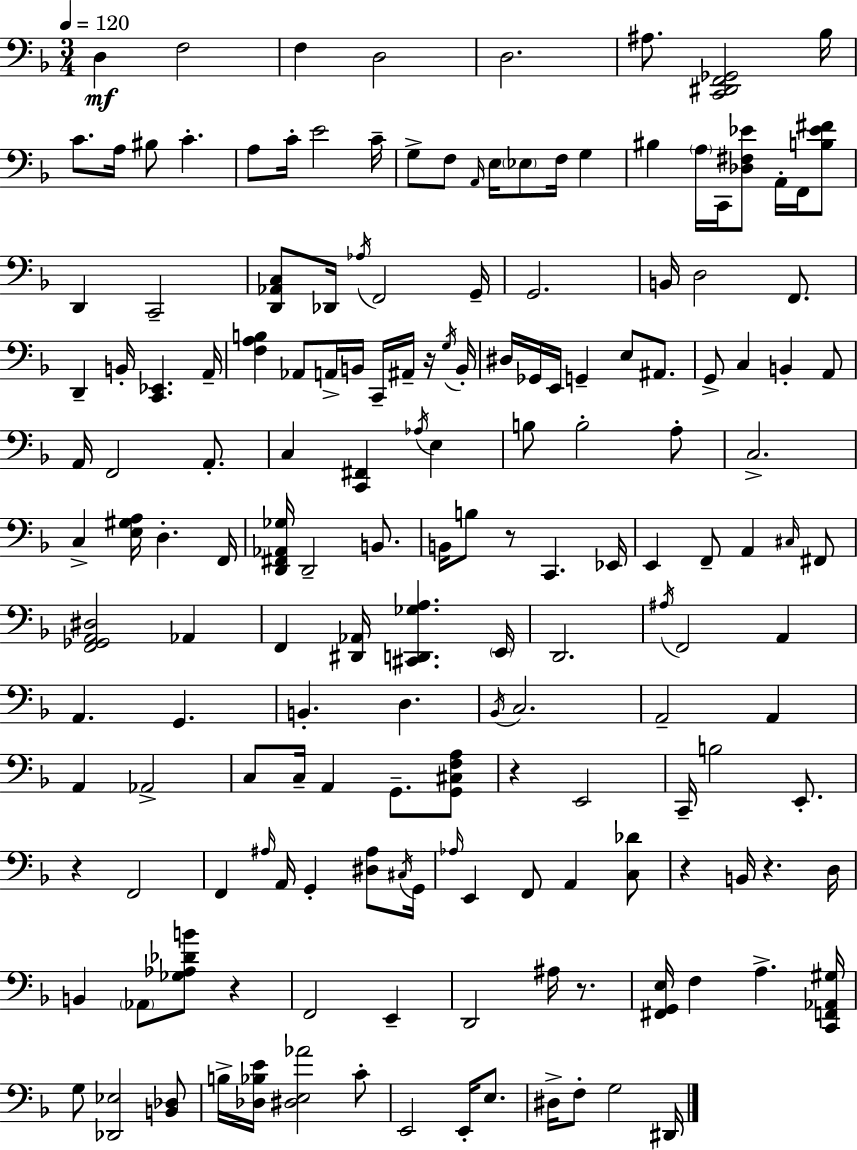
{
  \clef bass
  \numericTimeSignature
  \time 3/4
  \key d \minor
  \tempo 4 = 120
  d4\mf f2 | f4 d2 | d2. | ais8. <c, dis, f, ges,>2 bes16 | \break c'8. a16 bis8 c'4.-. | a8 c'16-. e'2 c'16-- | g8-> f8 \grace { a,16 } e16 \parenthesize ees8 f16 g4 | bis4 \parenthesize a16 c,16 <des fis ees'>8 a,16-. f,16 <b ees' fis'>8 | \break d,4 c,2-- | <d, aes, c>8 des,16 \acciaccatura { aes16 } f,2 g,16-- | g,2. | b,16 d2 f,8. | \break d,4-- b,16-. <c, ees,>4. a,16-- | <f a b>4 aes,8 a,16-> b,16 c,16-- ais,16-- r16 \acciaccatura { g16 } b,16-. | dis16 ges,16 e,16 g,4-- e8 ais,8. | g,8-> c4 b,4-. a,8 | \break a,16 f,2 a,8.-. | c4 <c, fis,>4 \acciaccatura { aes16 } e4 | b8 b2-. a8-. | c2.-> | \break c4-> <e gis a>16 d4.-. f,16 | <d, fis, aes, ges>16 d,2-- b,8. | b,16 b8 r8 c,4. ees,16 | e,4 f,8-- a,4 \grace { cis16 } fis,8 | \break <f, ges, a, dis>2 aes,4 | f,4 <dis, aes,>16 <cis, d, ges a>4. \parenthesize e,16 | d,2. | \acciaccatura { ais16 } f,2 a,4 | \break a,4. g,4. | b,4.-. d4. | \acciaccatura { bes,16 } c2. | a,2-- a,4 | \break a,4 aes,2-> | c8 c16-- a,4 g,8.-- <g, cis f a>8 | r4 e,2 | c,16-- b2 e,8.-. | \break r4 f,2 | f,4 \grace { ais16 } a,16 g,4-. <dis ais>8 \acciaccatura { cis16 } g,16 | \grace { aes16 } e,4 f,8 a,4 <c des'>8 | r4 b,16 r4. d16 | \break b,4 \parenthesize aes,8 <ges aes des' b'>8 r4 | f,2 e,4-- | d,2 ais16 r8. | <fis, g, e>16 f4 a4.-> <c, f, aes, gis>16 | \break g8 <des, ees>2 <b, des>8 | b16-> <des bes e'>16 <dis e aes'>2 c'8-. | e,2 e,16-. e8. | dis16-> f8-. g2 dis,16 | \break \bar "|."
}